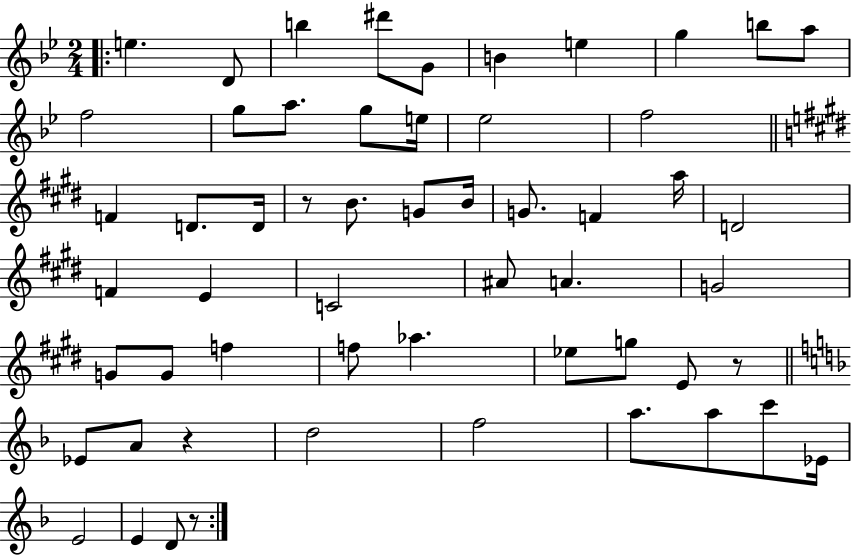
X:1
T:
M:2/4
L:1/8
K:Bb
|: =e3 D | =b2 ^d' G | =B2 =e2 | g2 =b a |
f4 | g a3/2 g =e/2 | e4 | f4 ||
K:E
=F2 =D3/2 =D/2 | z B3/2 =G B/2 | =G3/2 =F2 a/2 | =D4 |
=F2 E2 | =C4 | ^A =A3 | =G4 |
=G =G =f2 | =f _a3 | _e =g =E z ||
K:F
_E A z2 | d4 | f4 | a3/2 a c' _E/2 |
E4 | E2 D z :|